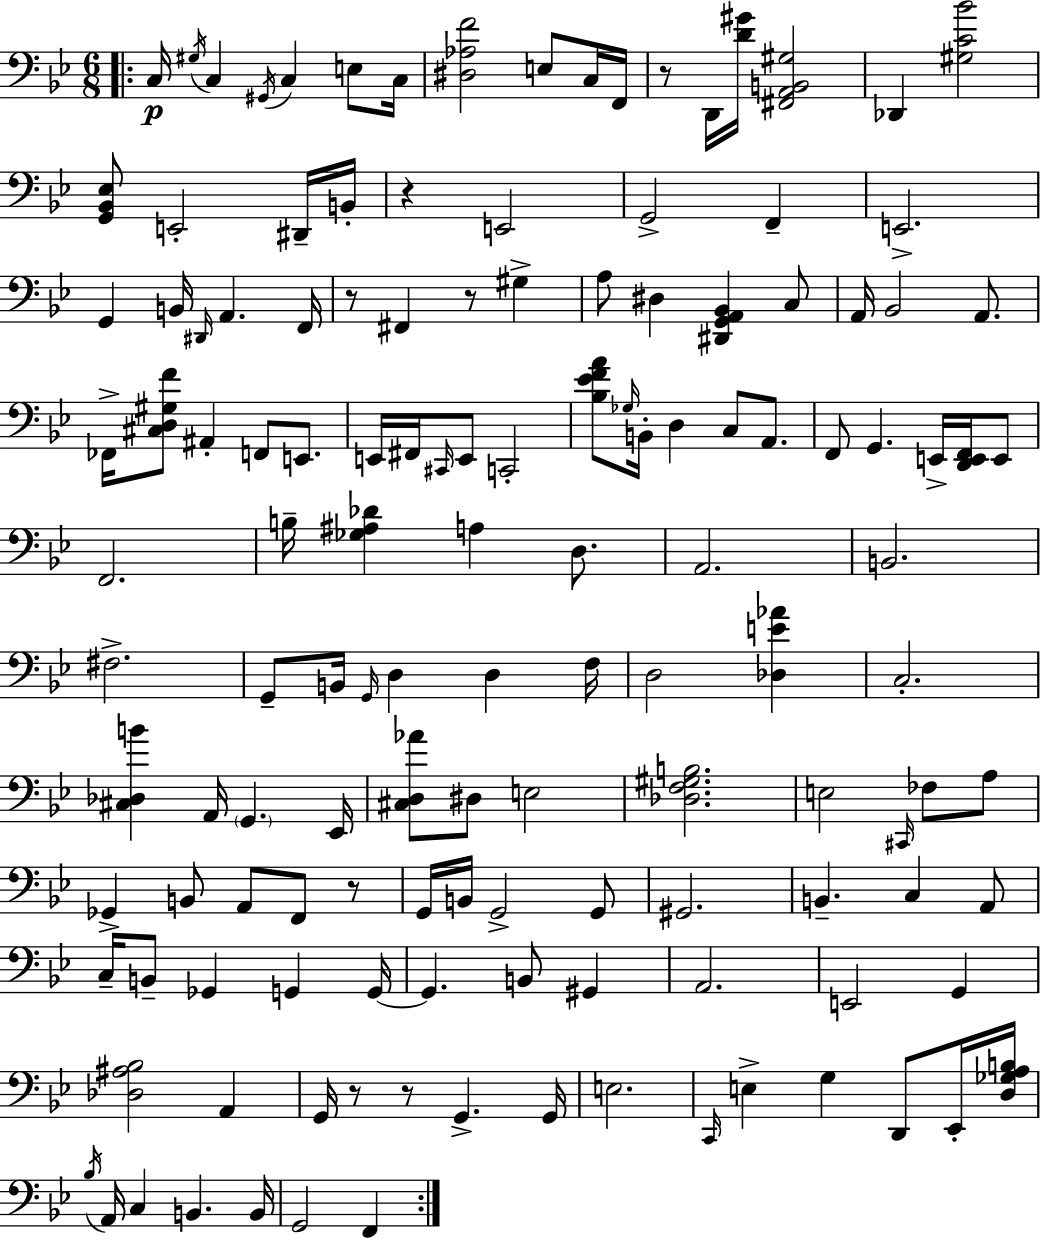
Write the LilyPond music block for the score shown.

{
  \clef bass
  \numericTimeSignature
  \time 6/8
  \key g \minor
  \repeat volta 2 { \bar ".|:" c16\p \acciaccatura { gis16 } c4 \acciaccatura { gis,16 } c4 e8 c16 | <dis aes f'>2 e8 c16 f,16 | r8 d,16 <d' gis'>16 <fis, a, b, gis>2 | des,4 <gis c' bes'>2 | \break <g, bes, ees>8 e,2-. dis,16-- b,16-. | r4 e,2 | g,2-> f,4-- | e,2.-> | \break g,4 b,16 \grace { dis,16 } a,4. f,16 | r8 fis,4 r8 gis4-> | a8 dis4 <dis, g, a, bes,>4 c8 | a,16 bes,2 a,8. | \break fes,16-> <cis d gis f'>8 ais,4-. f,8 e,8. | e,16 fis,16 \grace { cis,16 } e,8 c,2-. | <bes ees' f' a'>8 \grace { ges16 } b,16-. d4 c8 a,8. | f,8 g,4. e,16-> <d, e, f,>16 e,8 | \break f,2. | b16-- <ges ais des'>4 a4 d8. | a,2. | b,2. | \break fis2.-> | g,8-- b,16 \grace { g,16 } d4 d4 f16 | d2 <des e' aes'>4 | c2.-. | \break <cis des b'>4 a,16 \parenthesize g,4. ees,16 | <cis d aes'>8 dis8 e2 | <des f gis b>2. | e2 \grace { cis,16 } fes8 a8 | \break ges,4-> b,8 a,8 f,8 r8 | g,16 b,16 g,2-> g,8 | gis,2. | b,4.-- c4 a,8 | \break c16-- b,8-- ges,4 g,4 g,16~ | g,4. b,8 gis,4 | a,2. | e,2 g,4 | \break <des ais bes>2 a,4 | g,16 r8 r8 g,4.-> g,16 | e2. | \grace { c,16 } e4-> g4 d,8 ees,16-. <d ges a b>16 | \break \acciaccatura { bes16 } a,16 c4 b,4. b,16 | g,2 f,4 | }
}